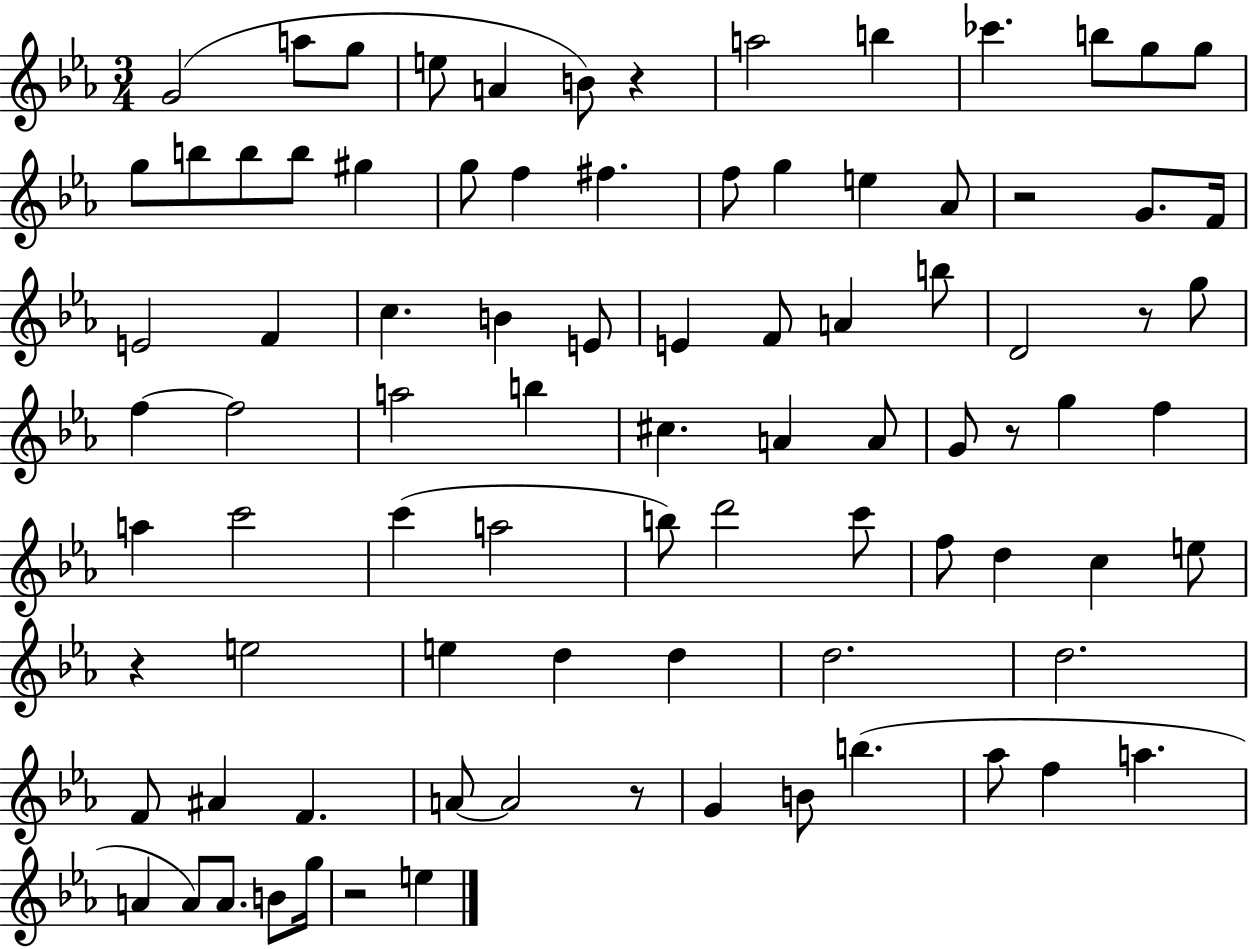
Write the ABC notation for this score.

X:1
T:
M:3/4
L:1/8
K:Eb
(G4 =a g | =e =A2 =B) z2 | =a4 =b2 | _c'3 =b g g |
g =b =b =b ^g2 | g f2 ^f3 | f g2 =e2 A | z4 G3/2 F/2 |
=E4 F2 | c3 =B2 =E | =E2 F =A2 =b | D4 z g |
f2- f4 | =a4 =b2 | ^c3 =A2 =A | G z g2 f2 |
=a2 c'4 | (c'2 =a4 | =b) d'4 c' | f d2 c2 =e |
z2 =e4 | =e2 d2 d2 | d6 | d6 |
F ^A2 F3 | =A- =A4 z | G2 =B (=b3 | a f2 =a3 |
=A2 =A) =A3/2 =B g/2 | z4 =e2 |]